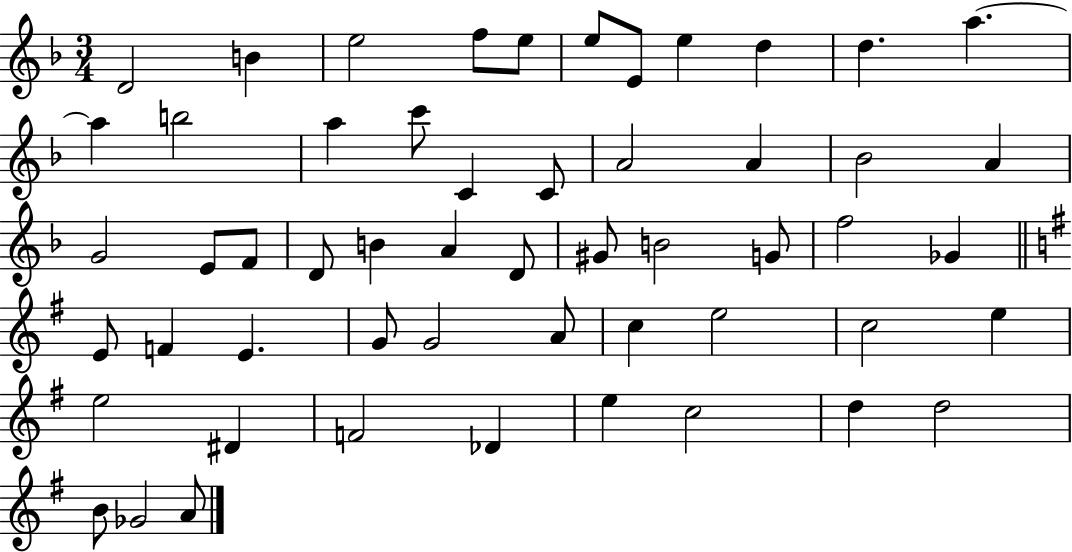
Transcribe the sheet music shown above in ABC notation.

X:1
T:
M:3/4
L:1/8
K:F
D4 =B2 | e4 f e | e E e2 d2 | d3 a3- |
a2 =b4 | a2 c' C2 C | A4 A2 | B4 A2 |
G4 E F | D =B2 A2 D | ^G =B4 =G | f4 _G2 ||
K:Em
E =F2 E3 | G G4 A | c2 e4 | c4 e2 |
e4 ^D2 | =F4 _D2 | e2 c4 | d2 d4 |
B _G4 A |]